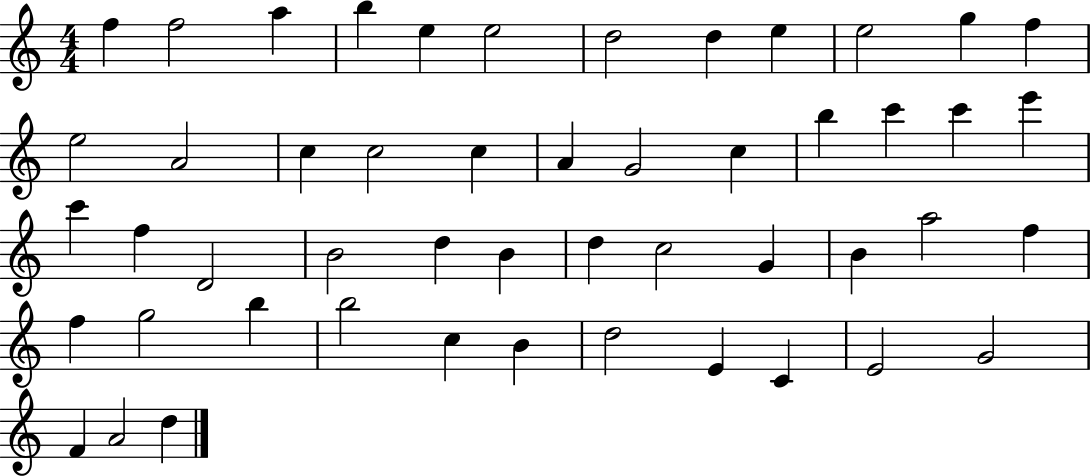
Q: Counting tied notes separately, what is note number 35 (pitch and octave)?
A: A5